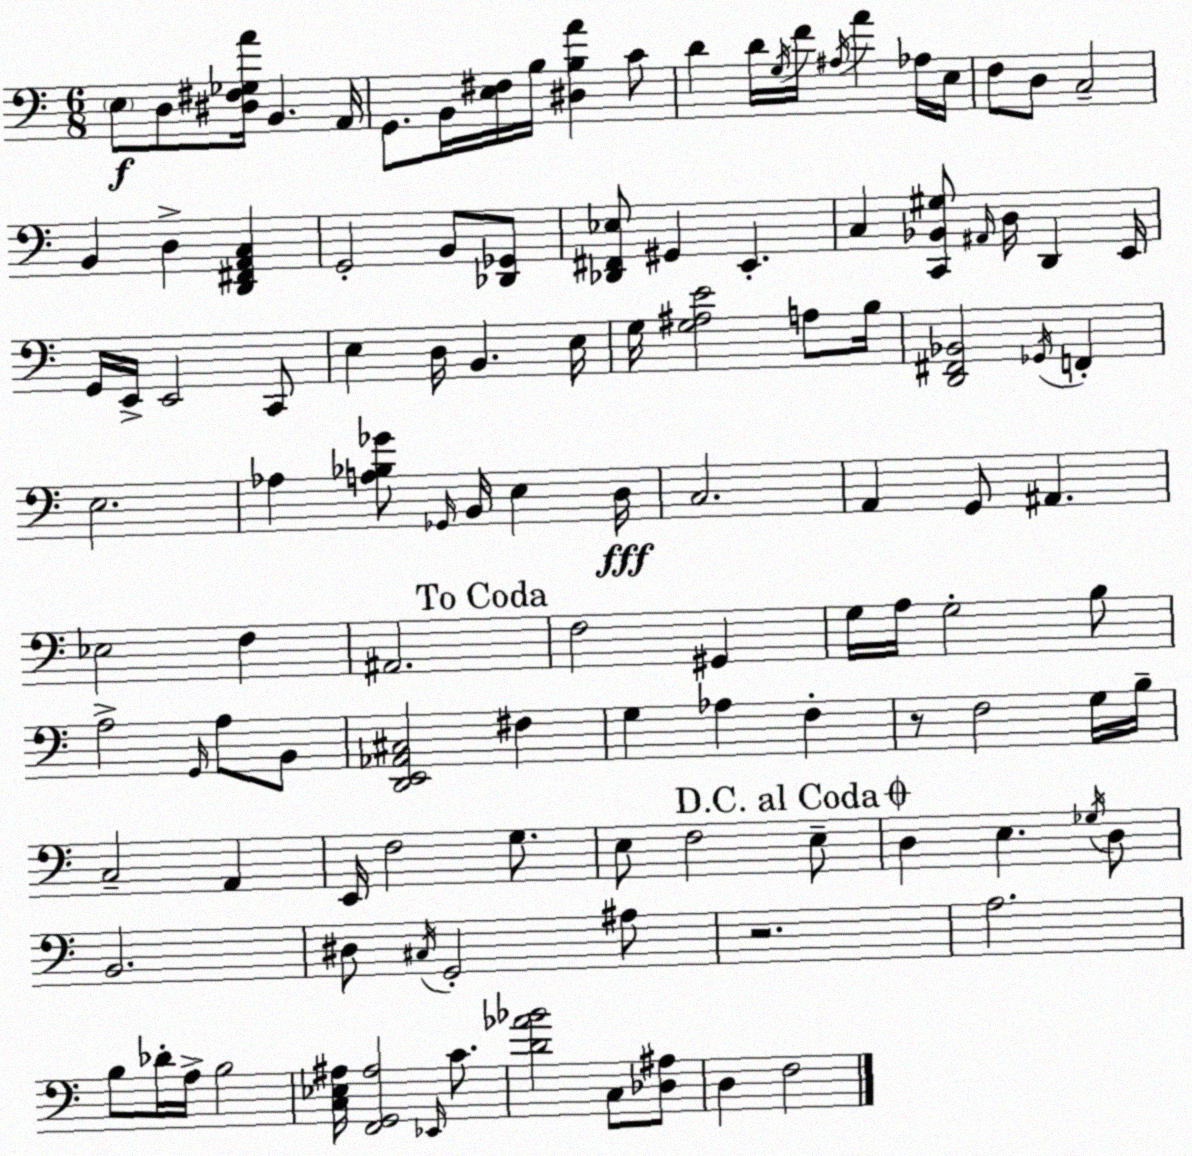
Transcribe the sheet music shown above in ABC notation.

X:1
T:
M:6/8
L:1/8
K:C clef=bass
!f!E, D, [^D,^F,_G,A]/2 B,,3 A,,/2 | G,,3/2 B,,/2 [E,^F,]/2 B,/2 [^D,B,A]2 C | D2 D/2 {/G,/2} F/2 {/^A,/2} =A2 _A,/2 E,/2 | F, D, !tenuto!C,4 |
B,,2 !accent!D,2 [D,,^F,,A,,C,]2 | .G,,4 B,, [_D,,_G,,] | [_D,,^F,,_E,] ^G,,2 .=E,,3 | C,2 [C,,_B,,^G,] {^A,,/2} D,/2 D,,2 E,,/2 |
G,,/2 !accent!E,,/2 E,,4 C,, | E,2 D,/2 B,,3 E,/2 | G,/2 [G,^A,E]4 =A, B,/2 | [D,,^F,,_B,,]4 {/_G,,/2} .=F,,2 |
E,6 | _A,2 [=A,_B,_G] {_G,,/2} =B,,/2 E,2 !fff!D,/2 | C,6 | A,,2 G,, ^A,,3 |
_E,4 F,2 | ^A,,6 "^To Coda"| F,4 ^G,,2 | G,/2 A,/2 .G,4 B, |
!accent!A,4 {G,,/2} A, B,, | [D,,E,,_A,,^C,]4 ^F,2 | G,2 _A,2 .F,2 | z F,4 G,/2 !tenuto!B,/2 |
!tenuto!C,4 A,,2 | E,,/2 F,4 G,3/2 | E, F,4 !tenuto!E, "^D.C. al Coda"| !coda!D,2 E,3 {/_G,/2} D, |
B,,6 | ^D, {/^C,/2} .G,,4 ^A, | z6 | A,6 |
B, ._D/2 !accent!A,/2 B,4 | [C,_E,^A,]/2 [F,,G,,^A,]4 {_E,,/2} C3/2 | [D_A_B]4 C, [_D,^A,] | D,2 F,4 |]